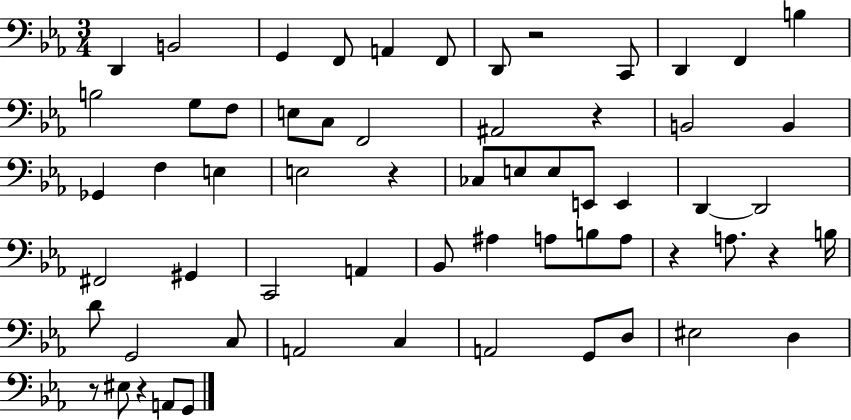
D2/q B2/h G2/q F2/e A2/q F2/e D2/e R/h C2/e D2/q F2/q B3/q B3/h G3/e F3/e E3/e C3/e F2/h A#2/h R/q B2/h B2/q Gb2/q F3/q E3/q E3/h R/q Cb3/e E3/e E3/e E2/e E2/q D2/q D2/h F#2/h G#2/q C2/h A2/q Bb2/e A#3/q A3/e B3/e A3/e R/q A3/e. R/q B3/s D4/e G2/h C3/e A2/h C3/q A2/h G2/e D3/e E#3/h D3/q R/e E#3/e R/q A2/e G2/e